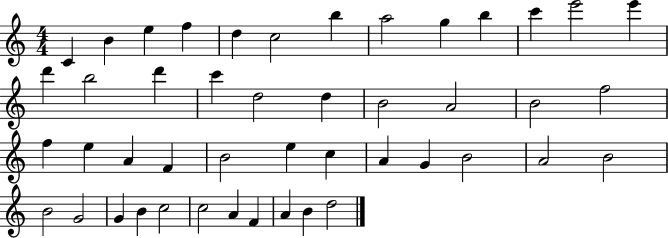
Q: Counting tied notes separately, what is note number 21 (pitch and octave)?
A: A4